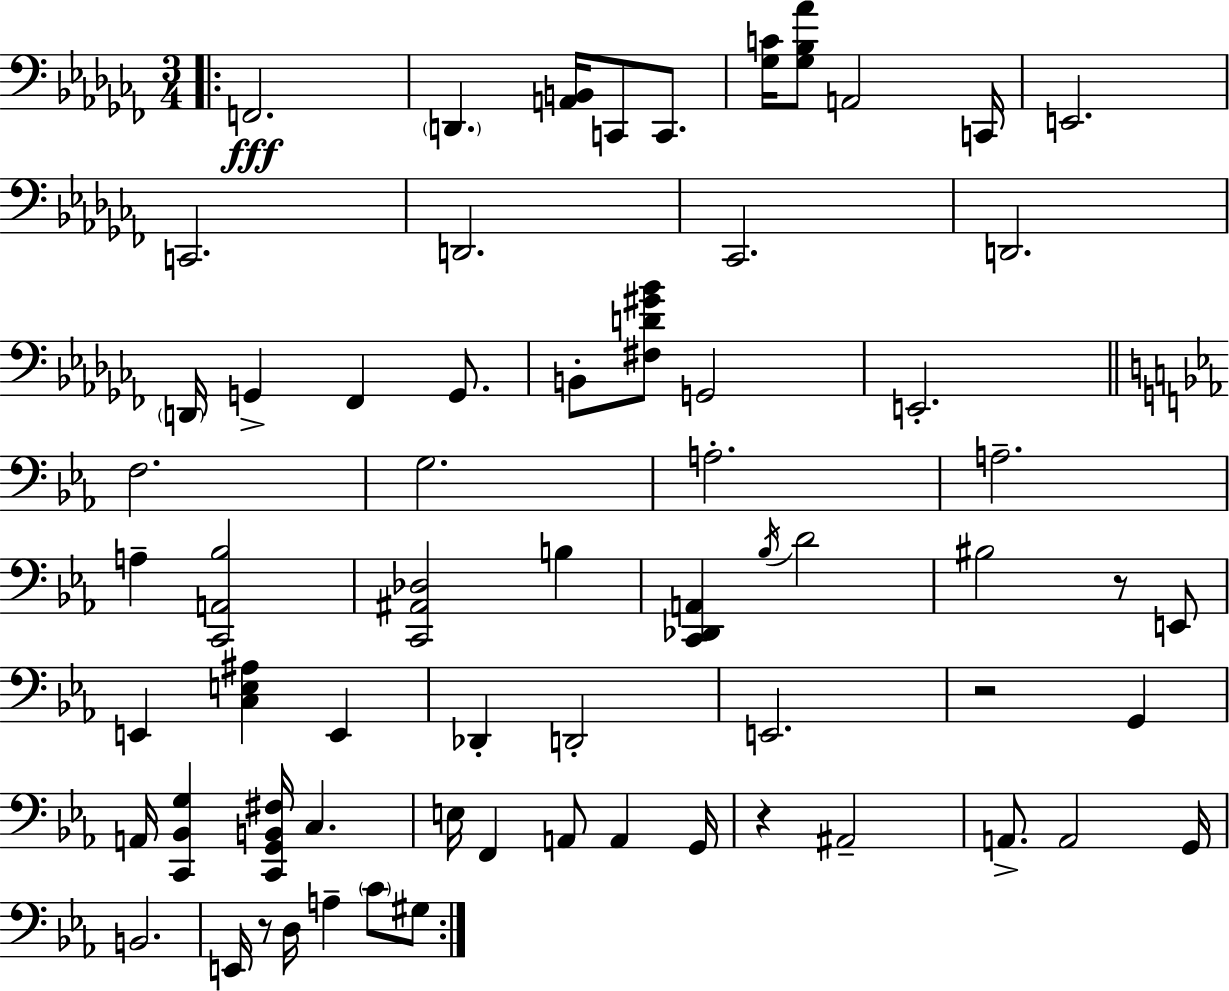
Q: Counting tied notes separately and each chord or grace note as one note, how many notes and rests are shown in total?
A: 65